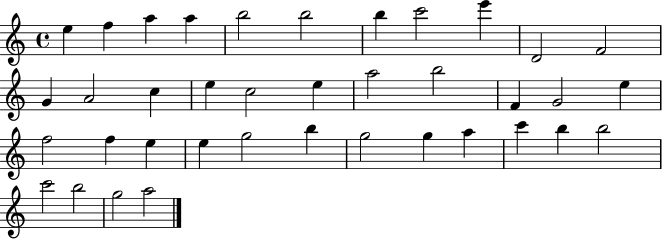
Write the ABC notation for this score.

X:1
T:
M:C
L:1/8
K:C
e2 f2 a2 a2 | b4 b4 | b2 c'4 e'2 | D4 F4 |
G2 A4 c2 | e2 c4 e2 | a4 b4 | F2 G4 e2 |
f4 f2 e2 | e2 g4 b2 | g4 g2 a2 | c'2 b2 b4 |
c'4 b4 | g4 a4 |]